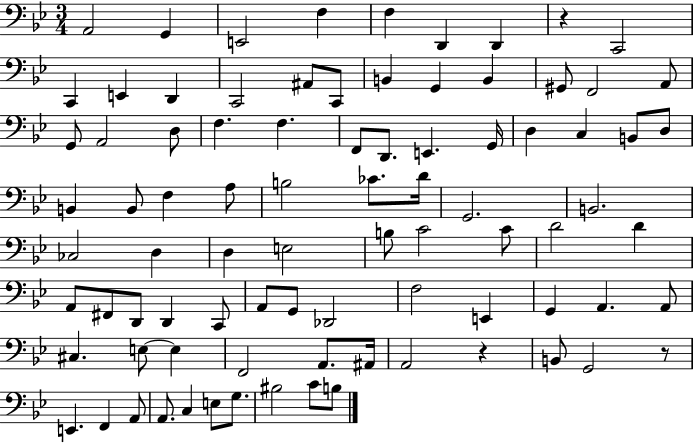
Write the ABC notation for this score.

X:1
T:
M:3/4
L:1/8
K:Bb clef=bass
A,,4 G,,2 | =E,,4 F,2 | F,2 D,,2 D,,2 | z2 C,,4 |
C,,2 =E,,2 D,,2 | C,,4 ^A,, C,, | =B,,2 G,,2 =B,,2 | ^G,, F,,4 A,, |
G,, A,,4 D, | F,3 F,3 | F,, D,,3/2 =E,,3 G,,/2 | D,2 C,2 =B,, D, |
=B,,2 =B,, F,2 A, | =B,4 _C3/2 D/2 | G,,6 | =B,,6 |
_C,4 D,2 | D,2 =E,4 | =B, C4 C | D4 D2 |
A,, ^F,, D,, D,,2 C,, | A,, G,, _D,,4 | F,4 =E,,2 | G,,2 A,,3 A,, |
^C,3 =E,- =E,2 | F,,4 A,,3/2 ^A,,/2 | A,,4 z2 | =B,, G,,4 z |
=E,,3 F,,2 A,, | A,,3/2 C,2 =E, G,3/2 | ^B,4 C =B, |]